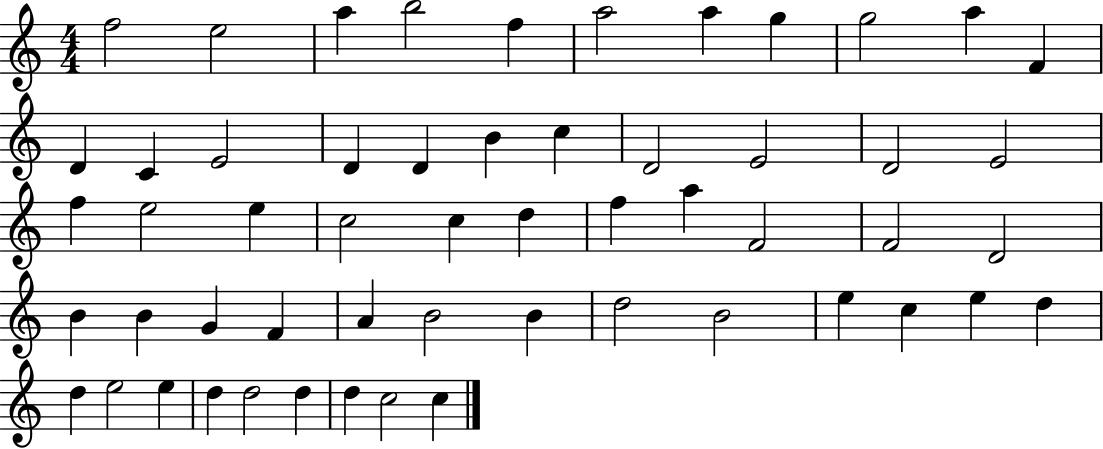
{
  \clef treble
  \numericTimeSignature
  \time 4/4
  \key c \major
  f''2 e''2 | a''4 b''2 f''4 | a''2 a''4 g''4 | g''2 a''4 f'4 | \break d'4 c'4 e'2 | d'4 d'4 b'4 c''4 | d'2 e'2 | d'2 e'2 | \break f''4 e''2 e''4 | c''2 c''4 d''4 | f''4 a''4 f'2 | f'2 d'2 | \break b'4 b'4 g'4 f'4 | a'4 b'2 b'4 | d''2 b'2 | e''4 c''4 e''4 d''4 | \break d''4 e''2 e''4 | d''4 d''2 d''4 | d''4 c''2 c''4 | \bar "|."
}